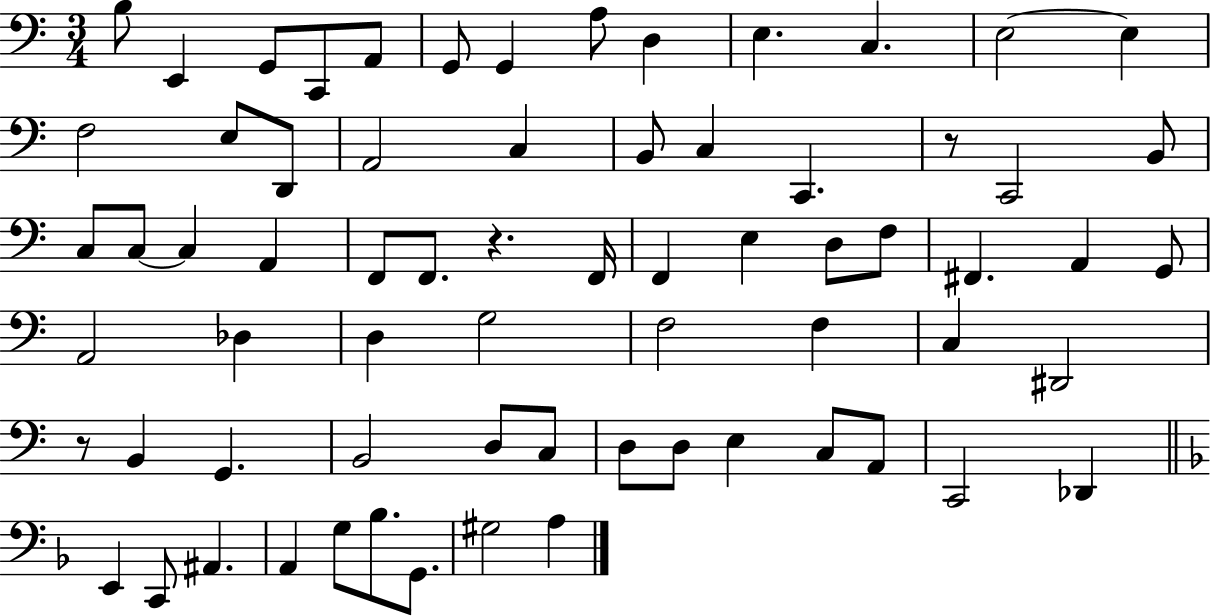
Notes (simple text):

B3/e E2/q G2/e C2/e A2/e G2/e G2/q A3/e D3/q E3/q. C3/q. E3/h E3/q F3/h E3/e D2/e A2/h C3/q B2/e C3/q C2/q. R/e C2/h B2/e C3/e C3/e C3/q A2/q F2/e F2/e. R/q. F2/s F2/q E3/q D3/e F3/e F#2/q. A2/q G2/e A2/h Db3/q D3/q G3/h F3/h F3/q C3/q D#2/h R/e B2/q G2/q. B2/h D3/e C3/e D3/e D3/e E3/q C3/e A2/e C2/h Db2/q E2/q C2/e A#2/q. A2/q G3/e Bb3/e. G2/e. G#3/h A3/q